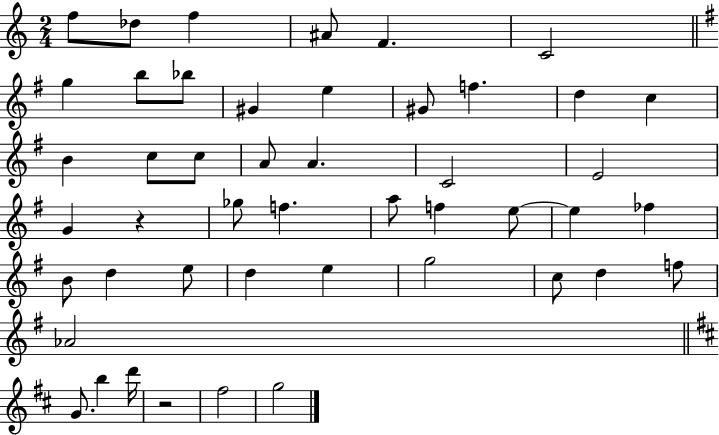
X:1
T:
M:2/4
L:1/8
K:C
f _d f2 | ^A F3 | C4 ||
K:G
g2 b _b | ^G2 e2 | ^G =f3 | d2 c2 |
B2 c c | A A3 | C4 | E4 |
G2 z2 | _g =f3 | a =f2 e- | e2 _f2 |
B d2 e | d2 e2 | g4 | c d2 =f |
_A4 ||
K:D
G3/2 b2 d'/2 | z4 | f4 | g4 |]